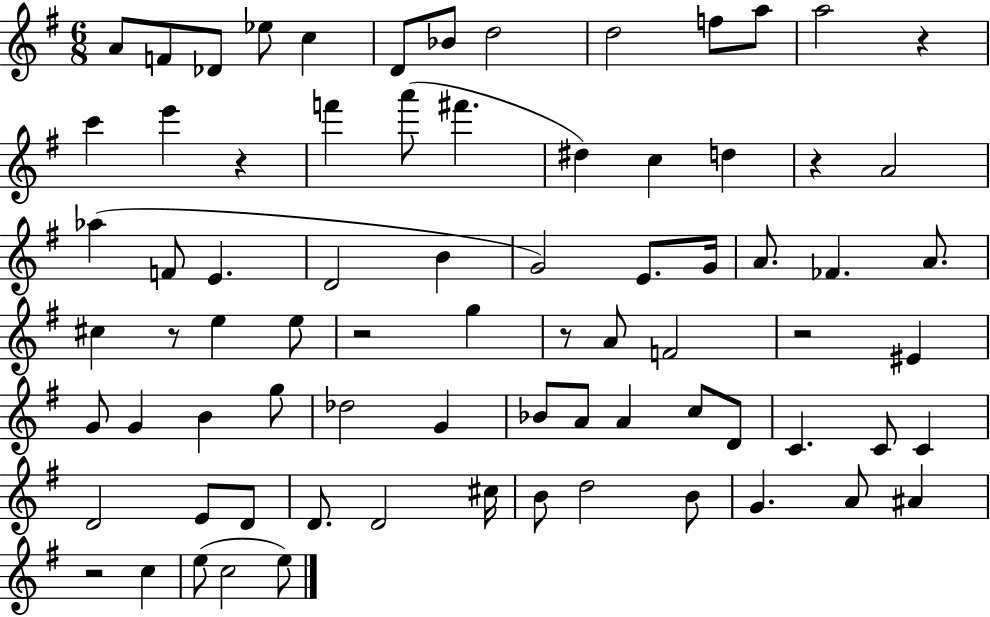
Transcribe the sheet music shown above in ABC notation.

X:1
T:
M:6/8
L:1/8
K:G
A =F _D _e c2 | D _B d4 | d4 =f a | a4 z2 |
c'2 e'2 z2 | =f'2 (a' ^f'3 | ^d2) c2 =d2 | z2 A4 |
(_a2 =F E3 | D4 B2 | G4) E3/2 G/2 | A3/2 _F3 A3/2 |
^c2 z e2 e | z4 g2 | z A =F4 | z4 ^E2 |
G G2 B2 g | _d4 G2 | _B A A2 c D | C3 C C2 |
D4 E D | D3/2 D4 ^c/2 | B d4 B | G3 A ^A2 |
z4 c2 | (e c4 e) |]